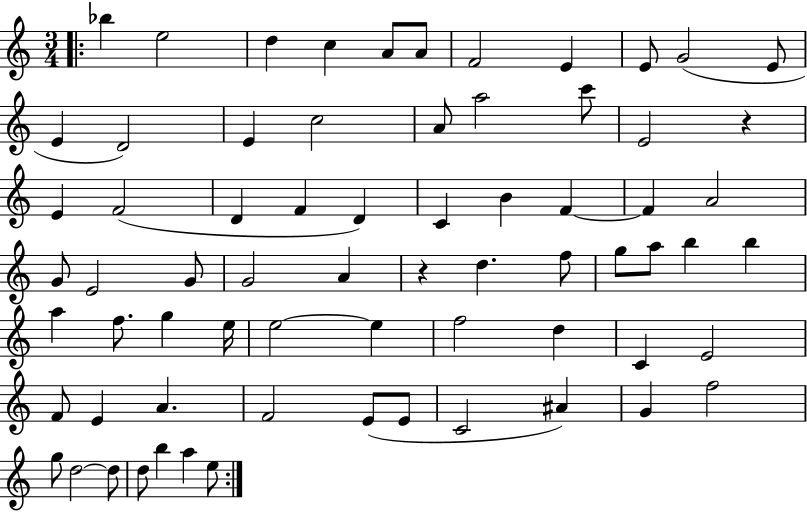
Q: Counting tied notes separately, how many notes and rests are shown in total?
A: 69